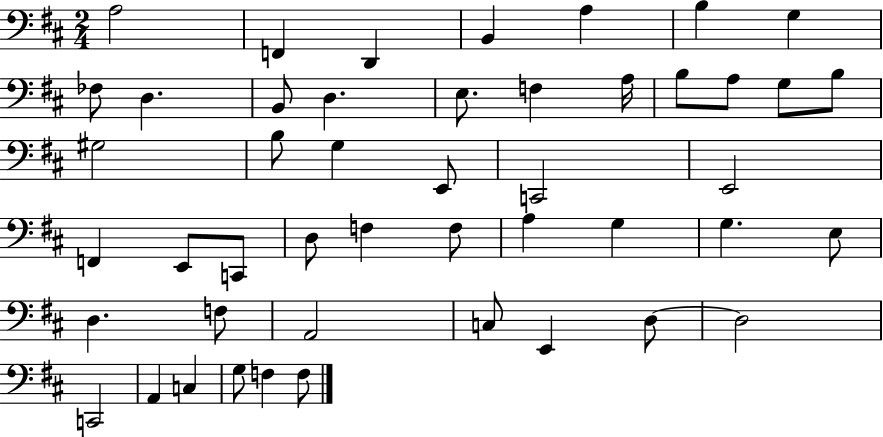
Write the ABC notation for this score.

X:1
T:
M:2/4
L:1/8
K:D clef=bass
A,4 | =F,,2 D,,2 | B,,2 A,2 | B,2 G,2 |
_F, D,3 | B,, D,3 | E,3/2 =F,2 A,/2 | B, A, G, B, |
^G,4 | B, G,2 E,, | =C,,4 | E,,4 |
=F,,2 E,, =C,, | D, =F,2 =F, | A,2 G,2 | G,3 E, |
D,3 =F, | A,,4 | =C, E,,2 D,- | D,4 |
=C,,4 | A,,2 =C,2 | G, =F,2 =F, |]